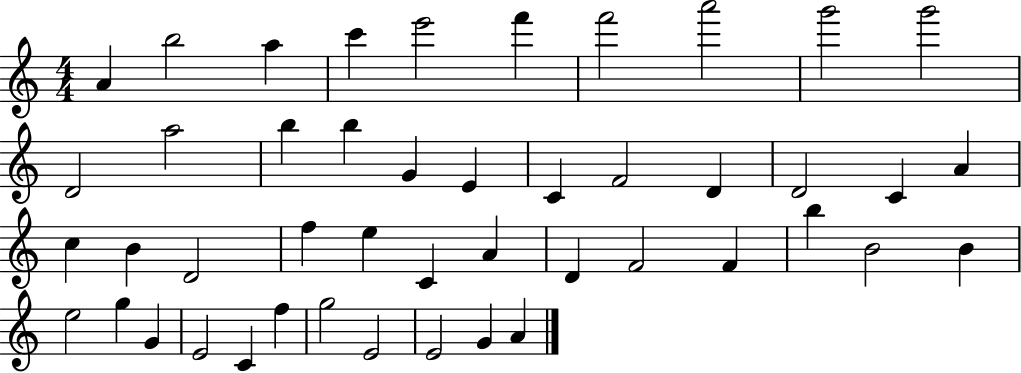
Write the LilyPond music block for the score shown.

{
  \clef treble
  \numericTimeSignature
  \time 4/4
  \key c \major
  a'4 b''2 a''4 | c'''4 e'''2 f'''4 | f'''2 a'''2 | g'''2 g'''2 | \break d'2 a''2 | b''4 b''4 g'4 e'4 | c'4 f'2 d'4 | d'2 c'4 a'4 | \break c''4 b'4 d'2 | f''4 e''4 c'4 a'4 | d'4 f'2 f'4 | b''4 b'2 b'4 | \break e''2 g''4 g'4 | e'2 c'4 f''4 | g''2 e'2 | e'2 g'4 a'4 | \break \bar "|."
}